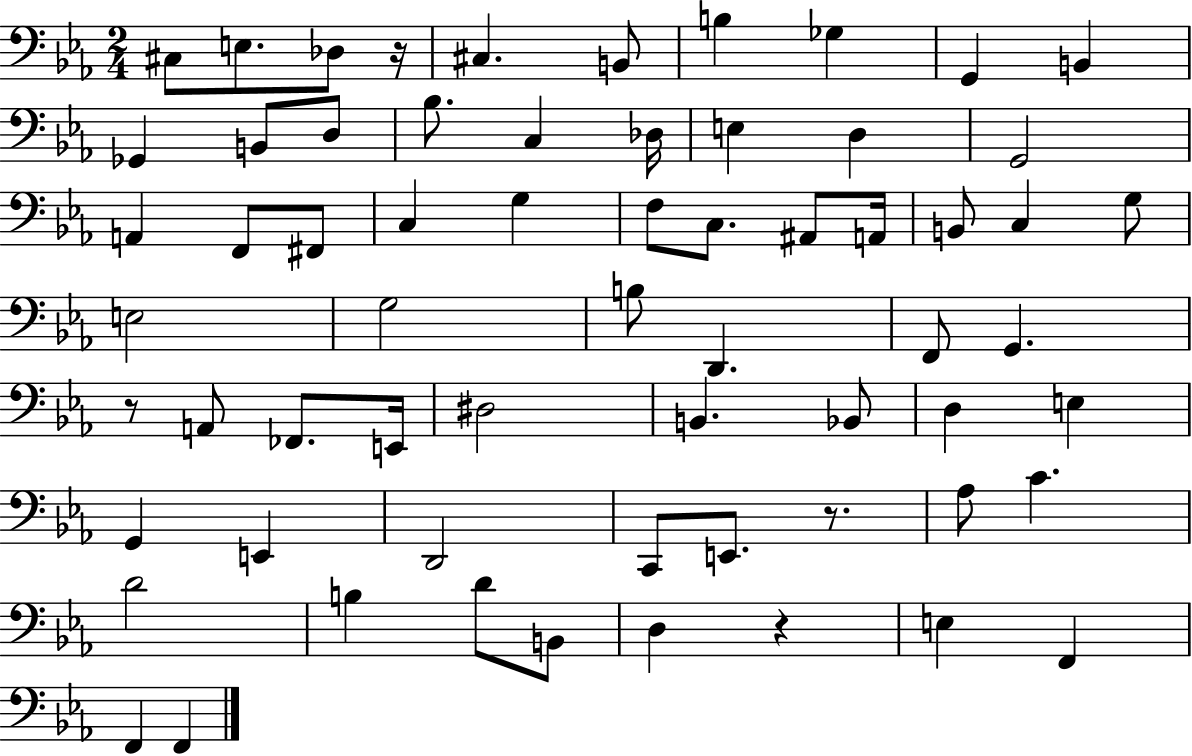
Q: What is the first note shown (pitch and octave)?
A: C#3